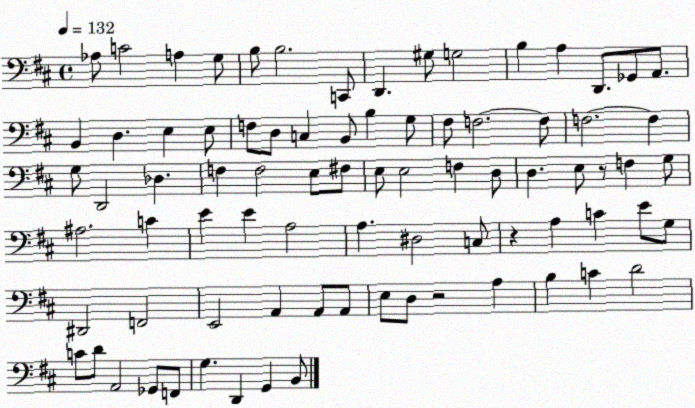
X:1
T:
M:C
L:1/8
Q:1/4=132
K:D clef=bass
_A, =C4 =A,2 G, | B, B,6 =C,, | D,,3 ^G, =G,4 | B,2 A,2 D,,3/2 _G,, A,,3/2 |
B,,2 D,3 E,2 E, | =F, D, =C,2 B,, B,2 G, | F, =F,6- =F, | =F,6- =F,2 |
G, D,,4 _D,3 | =F,2 =F,4 E, ^F, | E, E,4 =F,2 D, | D,3 E, z =F,2 G, |
^A,6 =C2 | E2 E2 A,4 | A,3 ^D,4 =C, | z2 A,2 =C2 E G, |
^D,,4 =F,,4 | E,,4 A,,2 A,, A,, | E, D, z4 A,2 | B,2 =C2 D4 |
=C D A,,4 _G,, =F,, | G,3 D,,2 G,,2 B,, |]